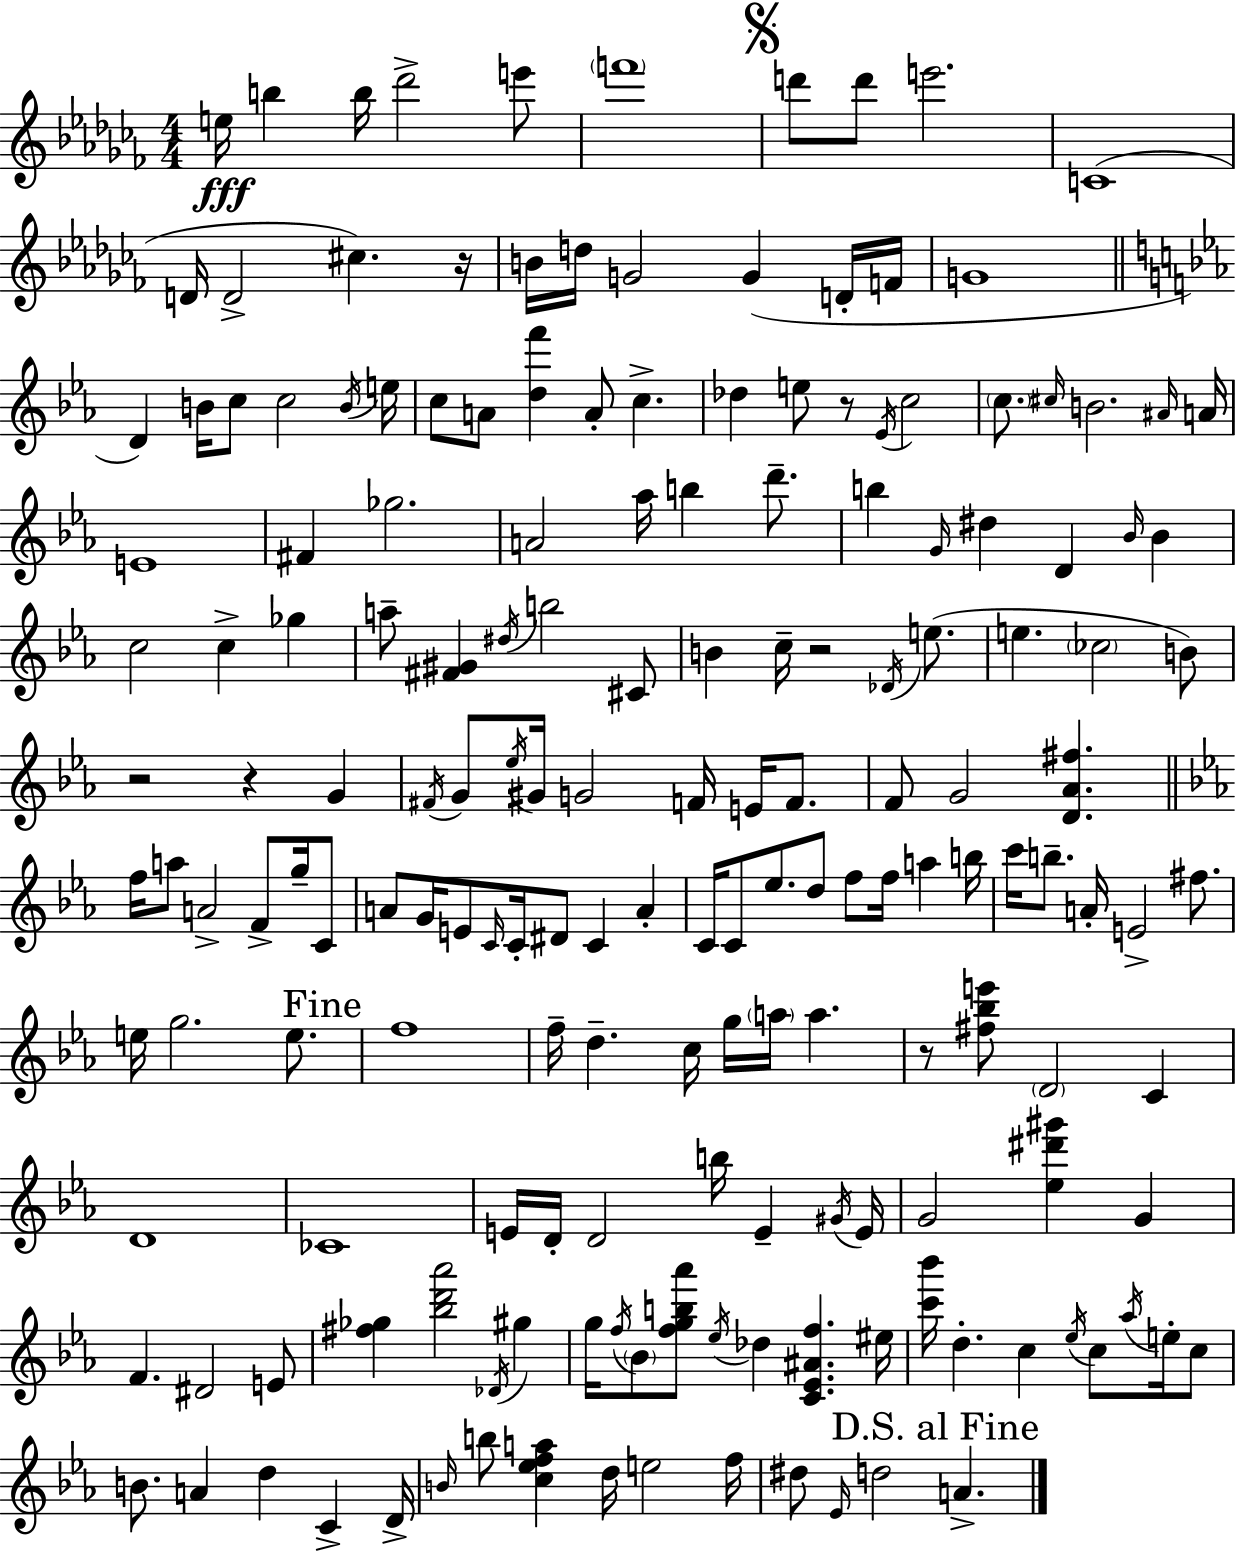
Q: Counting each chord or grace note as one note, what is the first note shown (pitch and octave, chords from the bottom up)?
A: E5